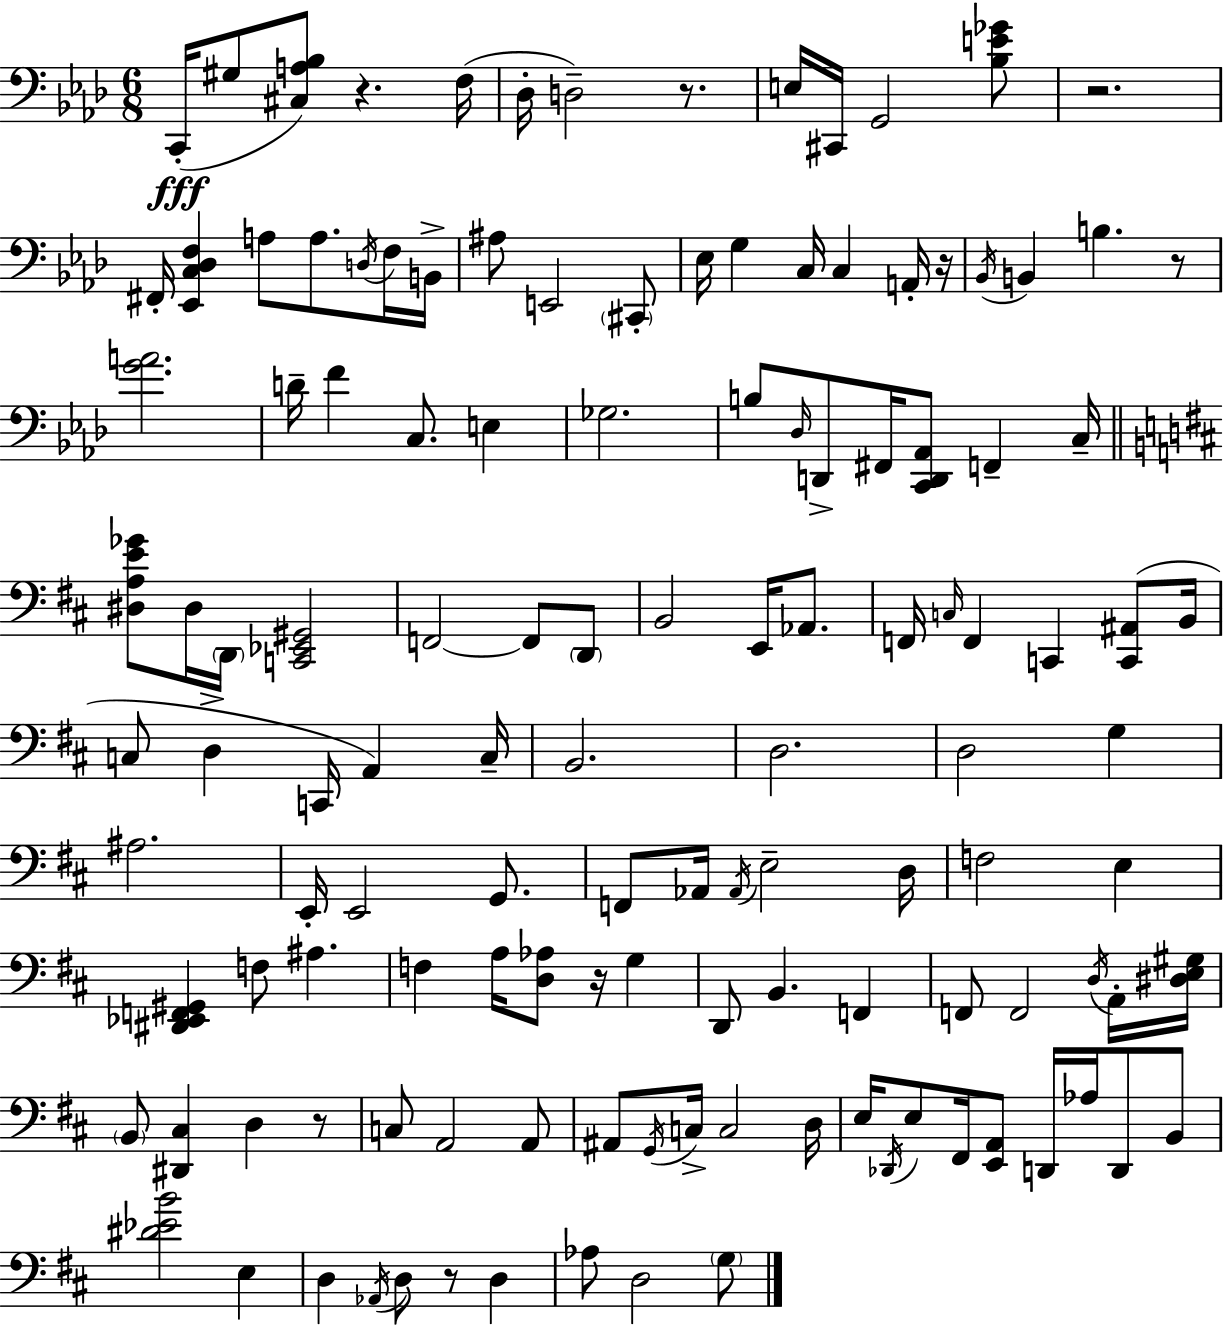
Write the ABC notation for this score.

X:1
T:
M:6/8
L:1/8
K:Fm clef=bass
(!fff!.C,,/2 ^G, [^C,=A,B,]) z3 (F,/2 | .D,/2 !tenuto!=D,4) z3/2 | =E,/2 ^C,,/2 G,,4 [B,=E_G] | z6 |
.^F,,/2 [E,,C,D,=F,]2 =A, =A,3/2 {/=D,/2} =F,/2 !accent!=B,,/2 | ^A, =E,,4 .^C,, | E,/2 G,2 C,/2 C,2 .=A,,/2 z/2 | {/B,,/2} =B,,2 =B,3 z |
[G=A]6 | !tenuto!=D/2 F2 C,3/2 =E,2 | _G,6 | =B, {D,/2} !accent!=D,, ^F,,/2 [C,,=D,,A,,] !tenuto!=F,,2 !tenuto!C,/2 ||
K:Bm clef=bass
[^D,A,E_G] ^D,/2 =D,,/2 [=C,,_E,,^G,,]4 | =F,,4- =F,, D,, | B,,4 E,,/2 _A,,3/2 | =F,,/2 {=C,/2} =F,,2 =C,,2 ([=C,,^A,,] B,,/2 |
=C, !accent!D,2 =C,,/2 A,,2) !tenuto!=C,/2 | B,,6 | D,6 | D,4 G,2 |
^A,6 | .E,,/2 E,,4 G,,3/2 | =F,, _A,,/2 {/_A,,/2} !tenuto!E,4 D,/2 | =F,4 E,2 |
[^D,,_E,,=F,,^G,,]2 =F, ^A,3 | =F,2 A,/2 [D,_A,] z/2 G,2 | D,, B,,3 =F,,2 | =F,, =F,,4 {/D,/2} .A,,/2 [^D,E,^G,]/2 |
B,, [^D,,C,]2 =D,2 z | =C, A,,4 A,, | ^A,, {/G,,/2} !accent!=C,/2 =C,4 D,/2 | E,/2 {/_D,,/2} E, F,,/2 [E,,A,,] =D,,/2 _A,/2 =D,, B,, |
[^D_EB]4 =E,2 | D,2 {/_A,,/2} D, z D,2 | _A, D,4 G, |]